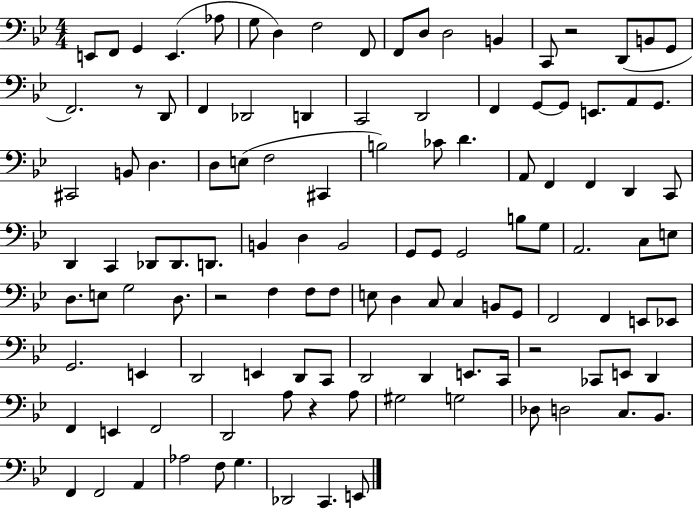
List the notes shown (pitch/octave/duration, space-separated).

E2/e F2/e G2/q E2/q. Ab3/e G3/e D3/q F3/h F2/e F2/e D3/e D3/h B2/q C2/e R/h D2/e B2/e G2/e F2/h. R/e D2/e F2/q Db2/h D2/q C2/h D2/h F2/q G2/e G2/e E2/e. A2/e G2/e. C#2/h B2/e D3/q. D3/e E3/e F3/h C#2/q B3/h Cb4/e D4/q. A2/e F2/q F2/q D2/q C2/e D2/q C2/q Db2/e Db2/e. D2/e. B2/q D3/q B2/h G2/e G2/e G2/h B3/e G3/e A2/h. C3/e E3/e D3/e. E3/e G3/h D3/e. R/h F3/q F3/e F3/e E3/e D3/q C3/e C3/q B2/e G2/e F2/h F2/q E2/e Eb2/e G2/h. E2/q D2/h E2/q D2/e C2/e D2/h D2/q E2/e. C2/s R/h Cb2/e E2/e D2/q F2/q E2/q F2/h D2/h A3/e R/q A3/e G#3/h G3/h Db3/e D3/h C3/e. Bb2/e. F2/q F2/h A2/q Ab3/h F3/e G3/q. Db2/h C2/q. E2/e